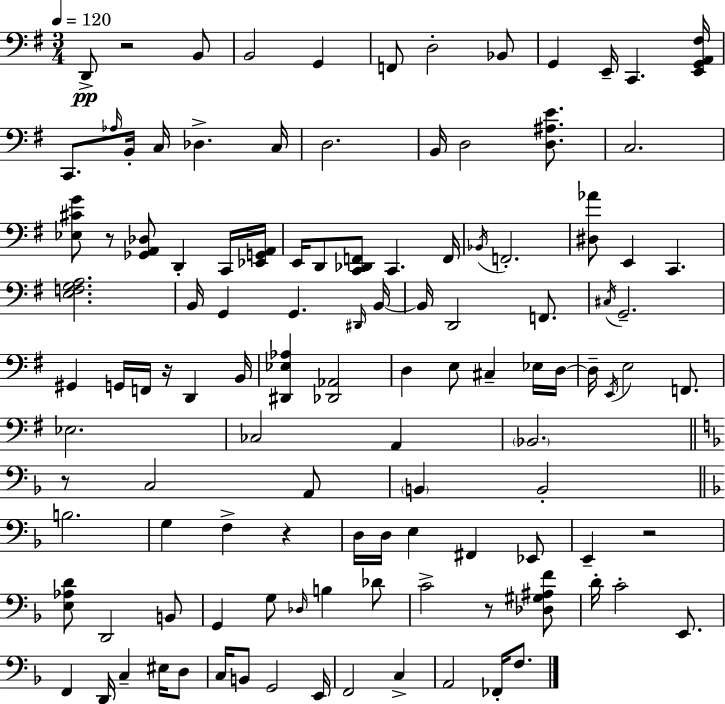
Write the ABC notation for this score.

X:1
T:
M:3/4
L:1/8
Q:1/4=120
K:G clef=bass
!pp!!accent!D,, z4 B,, | B,,4 G,,2 | =F,, .D,4 _B,, | G,,2 !tenuto!E,,/2 C,,3 [E,,G,,A,,F,]/2 |
C,,3/2 {_A,/2} .B,,/2 C,/2 !accent!_D,3 C,/2 | D,6 | B,,/2 D,4 [D,^A,E]3/2 | C,6 |
[_E,^CG] z [_G,,A,,_D,] .=D,,2 =C,,/2 [_E,,=G,,A,,]/2 | E,,/2 D,, [C,,_D,,=F,,] C,,3 =F,,/2 | {/_B,,/2} .=F,,6 | [^D,_A] E,,2 C,,3 |
[E,=F,G,A,]6 | B,,/2 G,,2 G,,3 {^D,,/2} B,,/2- | B,,/2 D,,4 =F,,3/2 | {/^C,/2} !tenuto!G,,6 |
^G,,2 =G,,/2 =F,,/2 z/2 D,,2 B,,/2 | [^D,,_E,_A,]2 [_D,,_A,,]4 | D,2 E, !tenuto!^C,2 _E,/2 D,/2- | !tenuto!D,/2 {/E,,/2} E,4 =F,,3/2 |
_E,6 | _C,4 A,,2 | _B,,6 ||
K:Dm clef=bass
z C,4 A,, | =B,,2 .=B,,4 ||
K:Dm clef=bass
=B,6 | G,2 !accent!F,2 z2 | D,/2 D,/2 E,2 ^F,,2 _E,, | !tenuto!E,,2 z4 |
[E,_A,D] D,,4 =B,, | G,,2 G, {_D,/2} =B,2 _D | !accent!C4 z [_D,^G,^A,F] | .D/2 .C4 E,,3/2 |
F,,2 D,,/2 !tenuto!C,2 ^E,/2 D, | C,/2 =B,, G,,4 E,,/2 | F,,4 !accent!C,2 | A,,4 ._F,,/2 =F,3/2 |]